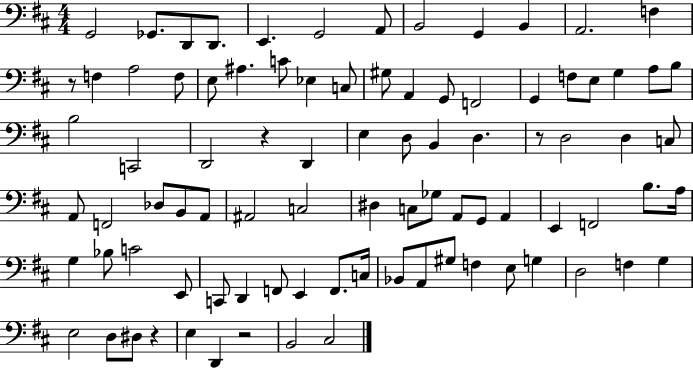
{
  \clef bass
  \numericTimeSignature
  \time 4/4
  \key d \major
  g,2 ges,8. d,8 d,8. | e,4. g,2 a,8 | b,2 g,4 b,4 | a,2. f4 | \break r8 f4 a2 f8 | e8 ais4. c'8 ees4 c8 | gis8 a,4 g,8 f,2 | g,4 f8 e8 g4 a8 b8 | \break b2 c,2 | d,2 r4 d,4 | e4 d8 b,4 d4. | r8 d2 d4 c8 | \break a,8 f,2 des8 b,8 a,8 | ais,2 c2 | dis4 c8 ges8 a,8 g,8 a,4 | e,4 f,2 b8. a16 | \break g4 bes8 c'2 e,8 | c,8 d,4 f,8 e,4 f,8. c16 | bes,8 a,8 gis8 f4 e8 g4 | d2 f4 g4 | \break e2 d8 dis8 r4 | e4 d,4 r2 | b,2 cis2 | \bar "|."
}